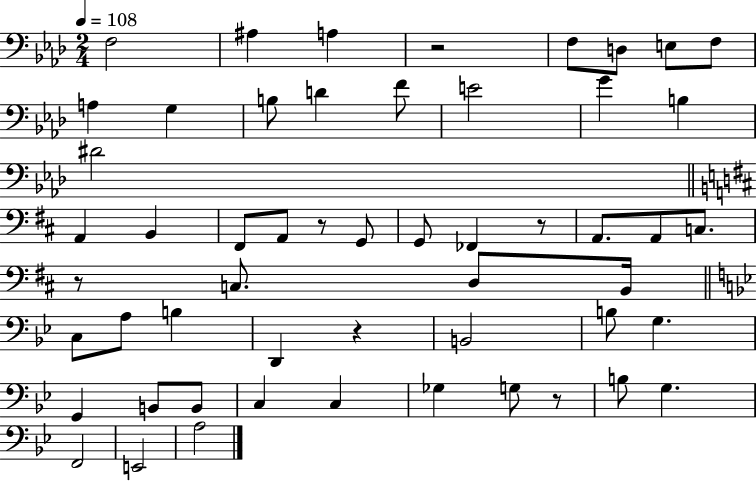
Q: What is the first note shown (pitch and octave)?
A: F3